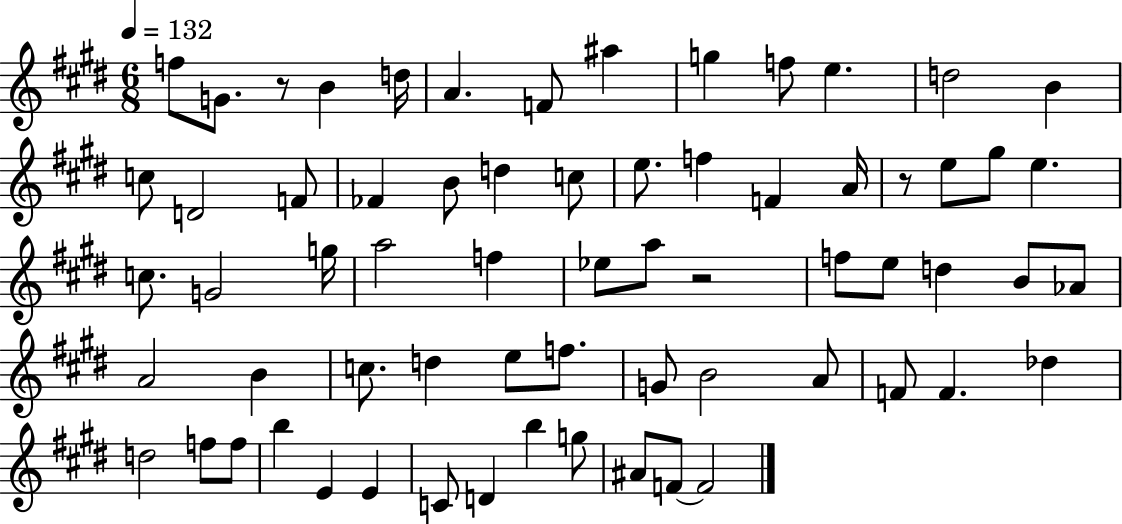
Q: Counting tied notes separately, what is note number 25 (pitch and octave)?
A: G#5